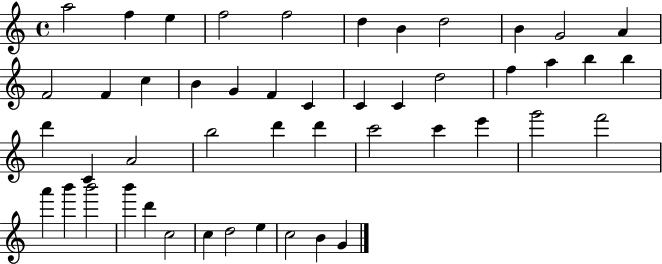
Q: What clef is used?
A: treble